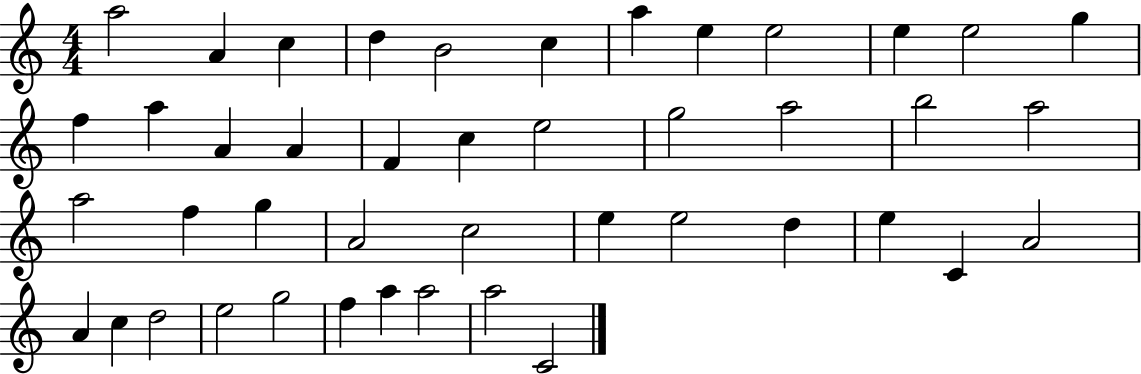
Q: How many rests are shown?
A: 0